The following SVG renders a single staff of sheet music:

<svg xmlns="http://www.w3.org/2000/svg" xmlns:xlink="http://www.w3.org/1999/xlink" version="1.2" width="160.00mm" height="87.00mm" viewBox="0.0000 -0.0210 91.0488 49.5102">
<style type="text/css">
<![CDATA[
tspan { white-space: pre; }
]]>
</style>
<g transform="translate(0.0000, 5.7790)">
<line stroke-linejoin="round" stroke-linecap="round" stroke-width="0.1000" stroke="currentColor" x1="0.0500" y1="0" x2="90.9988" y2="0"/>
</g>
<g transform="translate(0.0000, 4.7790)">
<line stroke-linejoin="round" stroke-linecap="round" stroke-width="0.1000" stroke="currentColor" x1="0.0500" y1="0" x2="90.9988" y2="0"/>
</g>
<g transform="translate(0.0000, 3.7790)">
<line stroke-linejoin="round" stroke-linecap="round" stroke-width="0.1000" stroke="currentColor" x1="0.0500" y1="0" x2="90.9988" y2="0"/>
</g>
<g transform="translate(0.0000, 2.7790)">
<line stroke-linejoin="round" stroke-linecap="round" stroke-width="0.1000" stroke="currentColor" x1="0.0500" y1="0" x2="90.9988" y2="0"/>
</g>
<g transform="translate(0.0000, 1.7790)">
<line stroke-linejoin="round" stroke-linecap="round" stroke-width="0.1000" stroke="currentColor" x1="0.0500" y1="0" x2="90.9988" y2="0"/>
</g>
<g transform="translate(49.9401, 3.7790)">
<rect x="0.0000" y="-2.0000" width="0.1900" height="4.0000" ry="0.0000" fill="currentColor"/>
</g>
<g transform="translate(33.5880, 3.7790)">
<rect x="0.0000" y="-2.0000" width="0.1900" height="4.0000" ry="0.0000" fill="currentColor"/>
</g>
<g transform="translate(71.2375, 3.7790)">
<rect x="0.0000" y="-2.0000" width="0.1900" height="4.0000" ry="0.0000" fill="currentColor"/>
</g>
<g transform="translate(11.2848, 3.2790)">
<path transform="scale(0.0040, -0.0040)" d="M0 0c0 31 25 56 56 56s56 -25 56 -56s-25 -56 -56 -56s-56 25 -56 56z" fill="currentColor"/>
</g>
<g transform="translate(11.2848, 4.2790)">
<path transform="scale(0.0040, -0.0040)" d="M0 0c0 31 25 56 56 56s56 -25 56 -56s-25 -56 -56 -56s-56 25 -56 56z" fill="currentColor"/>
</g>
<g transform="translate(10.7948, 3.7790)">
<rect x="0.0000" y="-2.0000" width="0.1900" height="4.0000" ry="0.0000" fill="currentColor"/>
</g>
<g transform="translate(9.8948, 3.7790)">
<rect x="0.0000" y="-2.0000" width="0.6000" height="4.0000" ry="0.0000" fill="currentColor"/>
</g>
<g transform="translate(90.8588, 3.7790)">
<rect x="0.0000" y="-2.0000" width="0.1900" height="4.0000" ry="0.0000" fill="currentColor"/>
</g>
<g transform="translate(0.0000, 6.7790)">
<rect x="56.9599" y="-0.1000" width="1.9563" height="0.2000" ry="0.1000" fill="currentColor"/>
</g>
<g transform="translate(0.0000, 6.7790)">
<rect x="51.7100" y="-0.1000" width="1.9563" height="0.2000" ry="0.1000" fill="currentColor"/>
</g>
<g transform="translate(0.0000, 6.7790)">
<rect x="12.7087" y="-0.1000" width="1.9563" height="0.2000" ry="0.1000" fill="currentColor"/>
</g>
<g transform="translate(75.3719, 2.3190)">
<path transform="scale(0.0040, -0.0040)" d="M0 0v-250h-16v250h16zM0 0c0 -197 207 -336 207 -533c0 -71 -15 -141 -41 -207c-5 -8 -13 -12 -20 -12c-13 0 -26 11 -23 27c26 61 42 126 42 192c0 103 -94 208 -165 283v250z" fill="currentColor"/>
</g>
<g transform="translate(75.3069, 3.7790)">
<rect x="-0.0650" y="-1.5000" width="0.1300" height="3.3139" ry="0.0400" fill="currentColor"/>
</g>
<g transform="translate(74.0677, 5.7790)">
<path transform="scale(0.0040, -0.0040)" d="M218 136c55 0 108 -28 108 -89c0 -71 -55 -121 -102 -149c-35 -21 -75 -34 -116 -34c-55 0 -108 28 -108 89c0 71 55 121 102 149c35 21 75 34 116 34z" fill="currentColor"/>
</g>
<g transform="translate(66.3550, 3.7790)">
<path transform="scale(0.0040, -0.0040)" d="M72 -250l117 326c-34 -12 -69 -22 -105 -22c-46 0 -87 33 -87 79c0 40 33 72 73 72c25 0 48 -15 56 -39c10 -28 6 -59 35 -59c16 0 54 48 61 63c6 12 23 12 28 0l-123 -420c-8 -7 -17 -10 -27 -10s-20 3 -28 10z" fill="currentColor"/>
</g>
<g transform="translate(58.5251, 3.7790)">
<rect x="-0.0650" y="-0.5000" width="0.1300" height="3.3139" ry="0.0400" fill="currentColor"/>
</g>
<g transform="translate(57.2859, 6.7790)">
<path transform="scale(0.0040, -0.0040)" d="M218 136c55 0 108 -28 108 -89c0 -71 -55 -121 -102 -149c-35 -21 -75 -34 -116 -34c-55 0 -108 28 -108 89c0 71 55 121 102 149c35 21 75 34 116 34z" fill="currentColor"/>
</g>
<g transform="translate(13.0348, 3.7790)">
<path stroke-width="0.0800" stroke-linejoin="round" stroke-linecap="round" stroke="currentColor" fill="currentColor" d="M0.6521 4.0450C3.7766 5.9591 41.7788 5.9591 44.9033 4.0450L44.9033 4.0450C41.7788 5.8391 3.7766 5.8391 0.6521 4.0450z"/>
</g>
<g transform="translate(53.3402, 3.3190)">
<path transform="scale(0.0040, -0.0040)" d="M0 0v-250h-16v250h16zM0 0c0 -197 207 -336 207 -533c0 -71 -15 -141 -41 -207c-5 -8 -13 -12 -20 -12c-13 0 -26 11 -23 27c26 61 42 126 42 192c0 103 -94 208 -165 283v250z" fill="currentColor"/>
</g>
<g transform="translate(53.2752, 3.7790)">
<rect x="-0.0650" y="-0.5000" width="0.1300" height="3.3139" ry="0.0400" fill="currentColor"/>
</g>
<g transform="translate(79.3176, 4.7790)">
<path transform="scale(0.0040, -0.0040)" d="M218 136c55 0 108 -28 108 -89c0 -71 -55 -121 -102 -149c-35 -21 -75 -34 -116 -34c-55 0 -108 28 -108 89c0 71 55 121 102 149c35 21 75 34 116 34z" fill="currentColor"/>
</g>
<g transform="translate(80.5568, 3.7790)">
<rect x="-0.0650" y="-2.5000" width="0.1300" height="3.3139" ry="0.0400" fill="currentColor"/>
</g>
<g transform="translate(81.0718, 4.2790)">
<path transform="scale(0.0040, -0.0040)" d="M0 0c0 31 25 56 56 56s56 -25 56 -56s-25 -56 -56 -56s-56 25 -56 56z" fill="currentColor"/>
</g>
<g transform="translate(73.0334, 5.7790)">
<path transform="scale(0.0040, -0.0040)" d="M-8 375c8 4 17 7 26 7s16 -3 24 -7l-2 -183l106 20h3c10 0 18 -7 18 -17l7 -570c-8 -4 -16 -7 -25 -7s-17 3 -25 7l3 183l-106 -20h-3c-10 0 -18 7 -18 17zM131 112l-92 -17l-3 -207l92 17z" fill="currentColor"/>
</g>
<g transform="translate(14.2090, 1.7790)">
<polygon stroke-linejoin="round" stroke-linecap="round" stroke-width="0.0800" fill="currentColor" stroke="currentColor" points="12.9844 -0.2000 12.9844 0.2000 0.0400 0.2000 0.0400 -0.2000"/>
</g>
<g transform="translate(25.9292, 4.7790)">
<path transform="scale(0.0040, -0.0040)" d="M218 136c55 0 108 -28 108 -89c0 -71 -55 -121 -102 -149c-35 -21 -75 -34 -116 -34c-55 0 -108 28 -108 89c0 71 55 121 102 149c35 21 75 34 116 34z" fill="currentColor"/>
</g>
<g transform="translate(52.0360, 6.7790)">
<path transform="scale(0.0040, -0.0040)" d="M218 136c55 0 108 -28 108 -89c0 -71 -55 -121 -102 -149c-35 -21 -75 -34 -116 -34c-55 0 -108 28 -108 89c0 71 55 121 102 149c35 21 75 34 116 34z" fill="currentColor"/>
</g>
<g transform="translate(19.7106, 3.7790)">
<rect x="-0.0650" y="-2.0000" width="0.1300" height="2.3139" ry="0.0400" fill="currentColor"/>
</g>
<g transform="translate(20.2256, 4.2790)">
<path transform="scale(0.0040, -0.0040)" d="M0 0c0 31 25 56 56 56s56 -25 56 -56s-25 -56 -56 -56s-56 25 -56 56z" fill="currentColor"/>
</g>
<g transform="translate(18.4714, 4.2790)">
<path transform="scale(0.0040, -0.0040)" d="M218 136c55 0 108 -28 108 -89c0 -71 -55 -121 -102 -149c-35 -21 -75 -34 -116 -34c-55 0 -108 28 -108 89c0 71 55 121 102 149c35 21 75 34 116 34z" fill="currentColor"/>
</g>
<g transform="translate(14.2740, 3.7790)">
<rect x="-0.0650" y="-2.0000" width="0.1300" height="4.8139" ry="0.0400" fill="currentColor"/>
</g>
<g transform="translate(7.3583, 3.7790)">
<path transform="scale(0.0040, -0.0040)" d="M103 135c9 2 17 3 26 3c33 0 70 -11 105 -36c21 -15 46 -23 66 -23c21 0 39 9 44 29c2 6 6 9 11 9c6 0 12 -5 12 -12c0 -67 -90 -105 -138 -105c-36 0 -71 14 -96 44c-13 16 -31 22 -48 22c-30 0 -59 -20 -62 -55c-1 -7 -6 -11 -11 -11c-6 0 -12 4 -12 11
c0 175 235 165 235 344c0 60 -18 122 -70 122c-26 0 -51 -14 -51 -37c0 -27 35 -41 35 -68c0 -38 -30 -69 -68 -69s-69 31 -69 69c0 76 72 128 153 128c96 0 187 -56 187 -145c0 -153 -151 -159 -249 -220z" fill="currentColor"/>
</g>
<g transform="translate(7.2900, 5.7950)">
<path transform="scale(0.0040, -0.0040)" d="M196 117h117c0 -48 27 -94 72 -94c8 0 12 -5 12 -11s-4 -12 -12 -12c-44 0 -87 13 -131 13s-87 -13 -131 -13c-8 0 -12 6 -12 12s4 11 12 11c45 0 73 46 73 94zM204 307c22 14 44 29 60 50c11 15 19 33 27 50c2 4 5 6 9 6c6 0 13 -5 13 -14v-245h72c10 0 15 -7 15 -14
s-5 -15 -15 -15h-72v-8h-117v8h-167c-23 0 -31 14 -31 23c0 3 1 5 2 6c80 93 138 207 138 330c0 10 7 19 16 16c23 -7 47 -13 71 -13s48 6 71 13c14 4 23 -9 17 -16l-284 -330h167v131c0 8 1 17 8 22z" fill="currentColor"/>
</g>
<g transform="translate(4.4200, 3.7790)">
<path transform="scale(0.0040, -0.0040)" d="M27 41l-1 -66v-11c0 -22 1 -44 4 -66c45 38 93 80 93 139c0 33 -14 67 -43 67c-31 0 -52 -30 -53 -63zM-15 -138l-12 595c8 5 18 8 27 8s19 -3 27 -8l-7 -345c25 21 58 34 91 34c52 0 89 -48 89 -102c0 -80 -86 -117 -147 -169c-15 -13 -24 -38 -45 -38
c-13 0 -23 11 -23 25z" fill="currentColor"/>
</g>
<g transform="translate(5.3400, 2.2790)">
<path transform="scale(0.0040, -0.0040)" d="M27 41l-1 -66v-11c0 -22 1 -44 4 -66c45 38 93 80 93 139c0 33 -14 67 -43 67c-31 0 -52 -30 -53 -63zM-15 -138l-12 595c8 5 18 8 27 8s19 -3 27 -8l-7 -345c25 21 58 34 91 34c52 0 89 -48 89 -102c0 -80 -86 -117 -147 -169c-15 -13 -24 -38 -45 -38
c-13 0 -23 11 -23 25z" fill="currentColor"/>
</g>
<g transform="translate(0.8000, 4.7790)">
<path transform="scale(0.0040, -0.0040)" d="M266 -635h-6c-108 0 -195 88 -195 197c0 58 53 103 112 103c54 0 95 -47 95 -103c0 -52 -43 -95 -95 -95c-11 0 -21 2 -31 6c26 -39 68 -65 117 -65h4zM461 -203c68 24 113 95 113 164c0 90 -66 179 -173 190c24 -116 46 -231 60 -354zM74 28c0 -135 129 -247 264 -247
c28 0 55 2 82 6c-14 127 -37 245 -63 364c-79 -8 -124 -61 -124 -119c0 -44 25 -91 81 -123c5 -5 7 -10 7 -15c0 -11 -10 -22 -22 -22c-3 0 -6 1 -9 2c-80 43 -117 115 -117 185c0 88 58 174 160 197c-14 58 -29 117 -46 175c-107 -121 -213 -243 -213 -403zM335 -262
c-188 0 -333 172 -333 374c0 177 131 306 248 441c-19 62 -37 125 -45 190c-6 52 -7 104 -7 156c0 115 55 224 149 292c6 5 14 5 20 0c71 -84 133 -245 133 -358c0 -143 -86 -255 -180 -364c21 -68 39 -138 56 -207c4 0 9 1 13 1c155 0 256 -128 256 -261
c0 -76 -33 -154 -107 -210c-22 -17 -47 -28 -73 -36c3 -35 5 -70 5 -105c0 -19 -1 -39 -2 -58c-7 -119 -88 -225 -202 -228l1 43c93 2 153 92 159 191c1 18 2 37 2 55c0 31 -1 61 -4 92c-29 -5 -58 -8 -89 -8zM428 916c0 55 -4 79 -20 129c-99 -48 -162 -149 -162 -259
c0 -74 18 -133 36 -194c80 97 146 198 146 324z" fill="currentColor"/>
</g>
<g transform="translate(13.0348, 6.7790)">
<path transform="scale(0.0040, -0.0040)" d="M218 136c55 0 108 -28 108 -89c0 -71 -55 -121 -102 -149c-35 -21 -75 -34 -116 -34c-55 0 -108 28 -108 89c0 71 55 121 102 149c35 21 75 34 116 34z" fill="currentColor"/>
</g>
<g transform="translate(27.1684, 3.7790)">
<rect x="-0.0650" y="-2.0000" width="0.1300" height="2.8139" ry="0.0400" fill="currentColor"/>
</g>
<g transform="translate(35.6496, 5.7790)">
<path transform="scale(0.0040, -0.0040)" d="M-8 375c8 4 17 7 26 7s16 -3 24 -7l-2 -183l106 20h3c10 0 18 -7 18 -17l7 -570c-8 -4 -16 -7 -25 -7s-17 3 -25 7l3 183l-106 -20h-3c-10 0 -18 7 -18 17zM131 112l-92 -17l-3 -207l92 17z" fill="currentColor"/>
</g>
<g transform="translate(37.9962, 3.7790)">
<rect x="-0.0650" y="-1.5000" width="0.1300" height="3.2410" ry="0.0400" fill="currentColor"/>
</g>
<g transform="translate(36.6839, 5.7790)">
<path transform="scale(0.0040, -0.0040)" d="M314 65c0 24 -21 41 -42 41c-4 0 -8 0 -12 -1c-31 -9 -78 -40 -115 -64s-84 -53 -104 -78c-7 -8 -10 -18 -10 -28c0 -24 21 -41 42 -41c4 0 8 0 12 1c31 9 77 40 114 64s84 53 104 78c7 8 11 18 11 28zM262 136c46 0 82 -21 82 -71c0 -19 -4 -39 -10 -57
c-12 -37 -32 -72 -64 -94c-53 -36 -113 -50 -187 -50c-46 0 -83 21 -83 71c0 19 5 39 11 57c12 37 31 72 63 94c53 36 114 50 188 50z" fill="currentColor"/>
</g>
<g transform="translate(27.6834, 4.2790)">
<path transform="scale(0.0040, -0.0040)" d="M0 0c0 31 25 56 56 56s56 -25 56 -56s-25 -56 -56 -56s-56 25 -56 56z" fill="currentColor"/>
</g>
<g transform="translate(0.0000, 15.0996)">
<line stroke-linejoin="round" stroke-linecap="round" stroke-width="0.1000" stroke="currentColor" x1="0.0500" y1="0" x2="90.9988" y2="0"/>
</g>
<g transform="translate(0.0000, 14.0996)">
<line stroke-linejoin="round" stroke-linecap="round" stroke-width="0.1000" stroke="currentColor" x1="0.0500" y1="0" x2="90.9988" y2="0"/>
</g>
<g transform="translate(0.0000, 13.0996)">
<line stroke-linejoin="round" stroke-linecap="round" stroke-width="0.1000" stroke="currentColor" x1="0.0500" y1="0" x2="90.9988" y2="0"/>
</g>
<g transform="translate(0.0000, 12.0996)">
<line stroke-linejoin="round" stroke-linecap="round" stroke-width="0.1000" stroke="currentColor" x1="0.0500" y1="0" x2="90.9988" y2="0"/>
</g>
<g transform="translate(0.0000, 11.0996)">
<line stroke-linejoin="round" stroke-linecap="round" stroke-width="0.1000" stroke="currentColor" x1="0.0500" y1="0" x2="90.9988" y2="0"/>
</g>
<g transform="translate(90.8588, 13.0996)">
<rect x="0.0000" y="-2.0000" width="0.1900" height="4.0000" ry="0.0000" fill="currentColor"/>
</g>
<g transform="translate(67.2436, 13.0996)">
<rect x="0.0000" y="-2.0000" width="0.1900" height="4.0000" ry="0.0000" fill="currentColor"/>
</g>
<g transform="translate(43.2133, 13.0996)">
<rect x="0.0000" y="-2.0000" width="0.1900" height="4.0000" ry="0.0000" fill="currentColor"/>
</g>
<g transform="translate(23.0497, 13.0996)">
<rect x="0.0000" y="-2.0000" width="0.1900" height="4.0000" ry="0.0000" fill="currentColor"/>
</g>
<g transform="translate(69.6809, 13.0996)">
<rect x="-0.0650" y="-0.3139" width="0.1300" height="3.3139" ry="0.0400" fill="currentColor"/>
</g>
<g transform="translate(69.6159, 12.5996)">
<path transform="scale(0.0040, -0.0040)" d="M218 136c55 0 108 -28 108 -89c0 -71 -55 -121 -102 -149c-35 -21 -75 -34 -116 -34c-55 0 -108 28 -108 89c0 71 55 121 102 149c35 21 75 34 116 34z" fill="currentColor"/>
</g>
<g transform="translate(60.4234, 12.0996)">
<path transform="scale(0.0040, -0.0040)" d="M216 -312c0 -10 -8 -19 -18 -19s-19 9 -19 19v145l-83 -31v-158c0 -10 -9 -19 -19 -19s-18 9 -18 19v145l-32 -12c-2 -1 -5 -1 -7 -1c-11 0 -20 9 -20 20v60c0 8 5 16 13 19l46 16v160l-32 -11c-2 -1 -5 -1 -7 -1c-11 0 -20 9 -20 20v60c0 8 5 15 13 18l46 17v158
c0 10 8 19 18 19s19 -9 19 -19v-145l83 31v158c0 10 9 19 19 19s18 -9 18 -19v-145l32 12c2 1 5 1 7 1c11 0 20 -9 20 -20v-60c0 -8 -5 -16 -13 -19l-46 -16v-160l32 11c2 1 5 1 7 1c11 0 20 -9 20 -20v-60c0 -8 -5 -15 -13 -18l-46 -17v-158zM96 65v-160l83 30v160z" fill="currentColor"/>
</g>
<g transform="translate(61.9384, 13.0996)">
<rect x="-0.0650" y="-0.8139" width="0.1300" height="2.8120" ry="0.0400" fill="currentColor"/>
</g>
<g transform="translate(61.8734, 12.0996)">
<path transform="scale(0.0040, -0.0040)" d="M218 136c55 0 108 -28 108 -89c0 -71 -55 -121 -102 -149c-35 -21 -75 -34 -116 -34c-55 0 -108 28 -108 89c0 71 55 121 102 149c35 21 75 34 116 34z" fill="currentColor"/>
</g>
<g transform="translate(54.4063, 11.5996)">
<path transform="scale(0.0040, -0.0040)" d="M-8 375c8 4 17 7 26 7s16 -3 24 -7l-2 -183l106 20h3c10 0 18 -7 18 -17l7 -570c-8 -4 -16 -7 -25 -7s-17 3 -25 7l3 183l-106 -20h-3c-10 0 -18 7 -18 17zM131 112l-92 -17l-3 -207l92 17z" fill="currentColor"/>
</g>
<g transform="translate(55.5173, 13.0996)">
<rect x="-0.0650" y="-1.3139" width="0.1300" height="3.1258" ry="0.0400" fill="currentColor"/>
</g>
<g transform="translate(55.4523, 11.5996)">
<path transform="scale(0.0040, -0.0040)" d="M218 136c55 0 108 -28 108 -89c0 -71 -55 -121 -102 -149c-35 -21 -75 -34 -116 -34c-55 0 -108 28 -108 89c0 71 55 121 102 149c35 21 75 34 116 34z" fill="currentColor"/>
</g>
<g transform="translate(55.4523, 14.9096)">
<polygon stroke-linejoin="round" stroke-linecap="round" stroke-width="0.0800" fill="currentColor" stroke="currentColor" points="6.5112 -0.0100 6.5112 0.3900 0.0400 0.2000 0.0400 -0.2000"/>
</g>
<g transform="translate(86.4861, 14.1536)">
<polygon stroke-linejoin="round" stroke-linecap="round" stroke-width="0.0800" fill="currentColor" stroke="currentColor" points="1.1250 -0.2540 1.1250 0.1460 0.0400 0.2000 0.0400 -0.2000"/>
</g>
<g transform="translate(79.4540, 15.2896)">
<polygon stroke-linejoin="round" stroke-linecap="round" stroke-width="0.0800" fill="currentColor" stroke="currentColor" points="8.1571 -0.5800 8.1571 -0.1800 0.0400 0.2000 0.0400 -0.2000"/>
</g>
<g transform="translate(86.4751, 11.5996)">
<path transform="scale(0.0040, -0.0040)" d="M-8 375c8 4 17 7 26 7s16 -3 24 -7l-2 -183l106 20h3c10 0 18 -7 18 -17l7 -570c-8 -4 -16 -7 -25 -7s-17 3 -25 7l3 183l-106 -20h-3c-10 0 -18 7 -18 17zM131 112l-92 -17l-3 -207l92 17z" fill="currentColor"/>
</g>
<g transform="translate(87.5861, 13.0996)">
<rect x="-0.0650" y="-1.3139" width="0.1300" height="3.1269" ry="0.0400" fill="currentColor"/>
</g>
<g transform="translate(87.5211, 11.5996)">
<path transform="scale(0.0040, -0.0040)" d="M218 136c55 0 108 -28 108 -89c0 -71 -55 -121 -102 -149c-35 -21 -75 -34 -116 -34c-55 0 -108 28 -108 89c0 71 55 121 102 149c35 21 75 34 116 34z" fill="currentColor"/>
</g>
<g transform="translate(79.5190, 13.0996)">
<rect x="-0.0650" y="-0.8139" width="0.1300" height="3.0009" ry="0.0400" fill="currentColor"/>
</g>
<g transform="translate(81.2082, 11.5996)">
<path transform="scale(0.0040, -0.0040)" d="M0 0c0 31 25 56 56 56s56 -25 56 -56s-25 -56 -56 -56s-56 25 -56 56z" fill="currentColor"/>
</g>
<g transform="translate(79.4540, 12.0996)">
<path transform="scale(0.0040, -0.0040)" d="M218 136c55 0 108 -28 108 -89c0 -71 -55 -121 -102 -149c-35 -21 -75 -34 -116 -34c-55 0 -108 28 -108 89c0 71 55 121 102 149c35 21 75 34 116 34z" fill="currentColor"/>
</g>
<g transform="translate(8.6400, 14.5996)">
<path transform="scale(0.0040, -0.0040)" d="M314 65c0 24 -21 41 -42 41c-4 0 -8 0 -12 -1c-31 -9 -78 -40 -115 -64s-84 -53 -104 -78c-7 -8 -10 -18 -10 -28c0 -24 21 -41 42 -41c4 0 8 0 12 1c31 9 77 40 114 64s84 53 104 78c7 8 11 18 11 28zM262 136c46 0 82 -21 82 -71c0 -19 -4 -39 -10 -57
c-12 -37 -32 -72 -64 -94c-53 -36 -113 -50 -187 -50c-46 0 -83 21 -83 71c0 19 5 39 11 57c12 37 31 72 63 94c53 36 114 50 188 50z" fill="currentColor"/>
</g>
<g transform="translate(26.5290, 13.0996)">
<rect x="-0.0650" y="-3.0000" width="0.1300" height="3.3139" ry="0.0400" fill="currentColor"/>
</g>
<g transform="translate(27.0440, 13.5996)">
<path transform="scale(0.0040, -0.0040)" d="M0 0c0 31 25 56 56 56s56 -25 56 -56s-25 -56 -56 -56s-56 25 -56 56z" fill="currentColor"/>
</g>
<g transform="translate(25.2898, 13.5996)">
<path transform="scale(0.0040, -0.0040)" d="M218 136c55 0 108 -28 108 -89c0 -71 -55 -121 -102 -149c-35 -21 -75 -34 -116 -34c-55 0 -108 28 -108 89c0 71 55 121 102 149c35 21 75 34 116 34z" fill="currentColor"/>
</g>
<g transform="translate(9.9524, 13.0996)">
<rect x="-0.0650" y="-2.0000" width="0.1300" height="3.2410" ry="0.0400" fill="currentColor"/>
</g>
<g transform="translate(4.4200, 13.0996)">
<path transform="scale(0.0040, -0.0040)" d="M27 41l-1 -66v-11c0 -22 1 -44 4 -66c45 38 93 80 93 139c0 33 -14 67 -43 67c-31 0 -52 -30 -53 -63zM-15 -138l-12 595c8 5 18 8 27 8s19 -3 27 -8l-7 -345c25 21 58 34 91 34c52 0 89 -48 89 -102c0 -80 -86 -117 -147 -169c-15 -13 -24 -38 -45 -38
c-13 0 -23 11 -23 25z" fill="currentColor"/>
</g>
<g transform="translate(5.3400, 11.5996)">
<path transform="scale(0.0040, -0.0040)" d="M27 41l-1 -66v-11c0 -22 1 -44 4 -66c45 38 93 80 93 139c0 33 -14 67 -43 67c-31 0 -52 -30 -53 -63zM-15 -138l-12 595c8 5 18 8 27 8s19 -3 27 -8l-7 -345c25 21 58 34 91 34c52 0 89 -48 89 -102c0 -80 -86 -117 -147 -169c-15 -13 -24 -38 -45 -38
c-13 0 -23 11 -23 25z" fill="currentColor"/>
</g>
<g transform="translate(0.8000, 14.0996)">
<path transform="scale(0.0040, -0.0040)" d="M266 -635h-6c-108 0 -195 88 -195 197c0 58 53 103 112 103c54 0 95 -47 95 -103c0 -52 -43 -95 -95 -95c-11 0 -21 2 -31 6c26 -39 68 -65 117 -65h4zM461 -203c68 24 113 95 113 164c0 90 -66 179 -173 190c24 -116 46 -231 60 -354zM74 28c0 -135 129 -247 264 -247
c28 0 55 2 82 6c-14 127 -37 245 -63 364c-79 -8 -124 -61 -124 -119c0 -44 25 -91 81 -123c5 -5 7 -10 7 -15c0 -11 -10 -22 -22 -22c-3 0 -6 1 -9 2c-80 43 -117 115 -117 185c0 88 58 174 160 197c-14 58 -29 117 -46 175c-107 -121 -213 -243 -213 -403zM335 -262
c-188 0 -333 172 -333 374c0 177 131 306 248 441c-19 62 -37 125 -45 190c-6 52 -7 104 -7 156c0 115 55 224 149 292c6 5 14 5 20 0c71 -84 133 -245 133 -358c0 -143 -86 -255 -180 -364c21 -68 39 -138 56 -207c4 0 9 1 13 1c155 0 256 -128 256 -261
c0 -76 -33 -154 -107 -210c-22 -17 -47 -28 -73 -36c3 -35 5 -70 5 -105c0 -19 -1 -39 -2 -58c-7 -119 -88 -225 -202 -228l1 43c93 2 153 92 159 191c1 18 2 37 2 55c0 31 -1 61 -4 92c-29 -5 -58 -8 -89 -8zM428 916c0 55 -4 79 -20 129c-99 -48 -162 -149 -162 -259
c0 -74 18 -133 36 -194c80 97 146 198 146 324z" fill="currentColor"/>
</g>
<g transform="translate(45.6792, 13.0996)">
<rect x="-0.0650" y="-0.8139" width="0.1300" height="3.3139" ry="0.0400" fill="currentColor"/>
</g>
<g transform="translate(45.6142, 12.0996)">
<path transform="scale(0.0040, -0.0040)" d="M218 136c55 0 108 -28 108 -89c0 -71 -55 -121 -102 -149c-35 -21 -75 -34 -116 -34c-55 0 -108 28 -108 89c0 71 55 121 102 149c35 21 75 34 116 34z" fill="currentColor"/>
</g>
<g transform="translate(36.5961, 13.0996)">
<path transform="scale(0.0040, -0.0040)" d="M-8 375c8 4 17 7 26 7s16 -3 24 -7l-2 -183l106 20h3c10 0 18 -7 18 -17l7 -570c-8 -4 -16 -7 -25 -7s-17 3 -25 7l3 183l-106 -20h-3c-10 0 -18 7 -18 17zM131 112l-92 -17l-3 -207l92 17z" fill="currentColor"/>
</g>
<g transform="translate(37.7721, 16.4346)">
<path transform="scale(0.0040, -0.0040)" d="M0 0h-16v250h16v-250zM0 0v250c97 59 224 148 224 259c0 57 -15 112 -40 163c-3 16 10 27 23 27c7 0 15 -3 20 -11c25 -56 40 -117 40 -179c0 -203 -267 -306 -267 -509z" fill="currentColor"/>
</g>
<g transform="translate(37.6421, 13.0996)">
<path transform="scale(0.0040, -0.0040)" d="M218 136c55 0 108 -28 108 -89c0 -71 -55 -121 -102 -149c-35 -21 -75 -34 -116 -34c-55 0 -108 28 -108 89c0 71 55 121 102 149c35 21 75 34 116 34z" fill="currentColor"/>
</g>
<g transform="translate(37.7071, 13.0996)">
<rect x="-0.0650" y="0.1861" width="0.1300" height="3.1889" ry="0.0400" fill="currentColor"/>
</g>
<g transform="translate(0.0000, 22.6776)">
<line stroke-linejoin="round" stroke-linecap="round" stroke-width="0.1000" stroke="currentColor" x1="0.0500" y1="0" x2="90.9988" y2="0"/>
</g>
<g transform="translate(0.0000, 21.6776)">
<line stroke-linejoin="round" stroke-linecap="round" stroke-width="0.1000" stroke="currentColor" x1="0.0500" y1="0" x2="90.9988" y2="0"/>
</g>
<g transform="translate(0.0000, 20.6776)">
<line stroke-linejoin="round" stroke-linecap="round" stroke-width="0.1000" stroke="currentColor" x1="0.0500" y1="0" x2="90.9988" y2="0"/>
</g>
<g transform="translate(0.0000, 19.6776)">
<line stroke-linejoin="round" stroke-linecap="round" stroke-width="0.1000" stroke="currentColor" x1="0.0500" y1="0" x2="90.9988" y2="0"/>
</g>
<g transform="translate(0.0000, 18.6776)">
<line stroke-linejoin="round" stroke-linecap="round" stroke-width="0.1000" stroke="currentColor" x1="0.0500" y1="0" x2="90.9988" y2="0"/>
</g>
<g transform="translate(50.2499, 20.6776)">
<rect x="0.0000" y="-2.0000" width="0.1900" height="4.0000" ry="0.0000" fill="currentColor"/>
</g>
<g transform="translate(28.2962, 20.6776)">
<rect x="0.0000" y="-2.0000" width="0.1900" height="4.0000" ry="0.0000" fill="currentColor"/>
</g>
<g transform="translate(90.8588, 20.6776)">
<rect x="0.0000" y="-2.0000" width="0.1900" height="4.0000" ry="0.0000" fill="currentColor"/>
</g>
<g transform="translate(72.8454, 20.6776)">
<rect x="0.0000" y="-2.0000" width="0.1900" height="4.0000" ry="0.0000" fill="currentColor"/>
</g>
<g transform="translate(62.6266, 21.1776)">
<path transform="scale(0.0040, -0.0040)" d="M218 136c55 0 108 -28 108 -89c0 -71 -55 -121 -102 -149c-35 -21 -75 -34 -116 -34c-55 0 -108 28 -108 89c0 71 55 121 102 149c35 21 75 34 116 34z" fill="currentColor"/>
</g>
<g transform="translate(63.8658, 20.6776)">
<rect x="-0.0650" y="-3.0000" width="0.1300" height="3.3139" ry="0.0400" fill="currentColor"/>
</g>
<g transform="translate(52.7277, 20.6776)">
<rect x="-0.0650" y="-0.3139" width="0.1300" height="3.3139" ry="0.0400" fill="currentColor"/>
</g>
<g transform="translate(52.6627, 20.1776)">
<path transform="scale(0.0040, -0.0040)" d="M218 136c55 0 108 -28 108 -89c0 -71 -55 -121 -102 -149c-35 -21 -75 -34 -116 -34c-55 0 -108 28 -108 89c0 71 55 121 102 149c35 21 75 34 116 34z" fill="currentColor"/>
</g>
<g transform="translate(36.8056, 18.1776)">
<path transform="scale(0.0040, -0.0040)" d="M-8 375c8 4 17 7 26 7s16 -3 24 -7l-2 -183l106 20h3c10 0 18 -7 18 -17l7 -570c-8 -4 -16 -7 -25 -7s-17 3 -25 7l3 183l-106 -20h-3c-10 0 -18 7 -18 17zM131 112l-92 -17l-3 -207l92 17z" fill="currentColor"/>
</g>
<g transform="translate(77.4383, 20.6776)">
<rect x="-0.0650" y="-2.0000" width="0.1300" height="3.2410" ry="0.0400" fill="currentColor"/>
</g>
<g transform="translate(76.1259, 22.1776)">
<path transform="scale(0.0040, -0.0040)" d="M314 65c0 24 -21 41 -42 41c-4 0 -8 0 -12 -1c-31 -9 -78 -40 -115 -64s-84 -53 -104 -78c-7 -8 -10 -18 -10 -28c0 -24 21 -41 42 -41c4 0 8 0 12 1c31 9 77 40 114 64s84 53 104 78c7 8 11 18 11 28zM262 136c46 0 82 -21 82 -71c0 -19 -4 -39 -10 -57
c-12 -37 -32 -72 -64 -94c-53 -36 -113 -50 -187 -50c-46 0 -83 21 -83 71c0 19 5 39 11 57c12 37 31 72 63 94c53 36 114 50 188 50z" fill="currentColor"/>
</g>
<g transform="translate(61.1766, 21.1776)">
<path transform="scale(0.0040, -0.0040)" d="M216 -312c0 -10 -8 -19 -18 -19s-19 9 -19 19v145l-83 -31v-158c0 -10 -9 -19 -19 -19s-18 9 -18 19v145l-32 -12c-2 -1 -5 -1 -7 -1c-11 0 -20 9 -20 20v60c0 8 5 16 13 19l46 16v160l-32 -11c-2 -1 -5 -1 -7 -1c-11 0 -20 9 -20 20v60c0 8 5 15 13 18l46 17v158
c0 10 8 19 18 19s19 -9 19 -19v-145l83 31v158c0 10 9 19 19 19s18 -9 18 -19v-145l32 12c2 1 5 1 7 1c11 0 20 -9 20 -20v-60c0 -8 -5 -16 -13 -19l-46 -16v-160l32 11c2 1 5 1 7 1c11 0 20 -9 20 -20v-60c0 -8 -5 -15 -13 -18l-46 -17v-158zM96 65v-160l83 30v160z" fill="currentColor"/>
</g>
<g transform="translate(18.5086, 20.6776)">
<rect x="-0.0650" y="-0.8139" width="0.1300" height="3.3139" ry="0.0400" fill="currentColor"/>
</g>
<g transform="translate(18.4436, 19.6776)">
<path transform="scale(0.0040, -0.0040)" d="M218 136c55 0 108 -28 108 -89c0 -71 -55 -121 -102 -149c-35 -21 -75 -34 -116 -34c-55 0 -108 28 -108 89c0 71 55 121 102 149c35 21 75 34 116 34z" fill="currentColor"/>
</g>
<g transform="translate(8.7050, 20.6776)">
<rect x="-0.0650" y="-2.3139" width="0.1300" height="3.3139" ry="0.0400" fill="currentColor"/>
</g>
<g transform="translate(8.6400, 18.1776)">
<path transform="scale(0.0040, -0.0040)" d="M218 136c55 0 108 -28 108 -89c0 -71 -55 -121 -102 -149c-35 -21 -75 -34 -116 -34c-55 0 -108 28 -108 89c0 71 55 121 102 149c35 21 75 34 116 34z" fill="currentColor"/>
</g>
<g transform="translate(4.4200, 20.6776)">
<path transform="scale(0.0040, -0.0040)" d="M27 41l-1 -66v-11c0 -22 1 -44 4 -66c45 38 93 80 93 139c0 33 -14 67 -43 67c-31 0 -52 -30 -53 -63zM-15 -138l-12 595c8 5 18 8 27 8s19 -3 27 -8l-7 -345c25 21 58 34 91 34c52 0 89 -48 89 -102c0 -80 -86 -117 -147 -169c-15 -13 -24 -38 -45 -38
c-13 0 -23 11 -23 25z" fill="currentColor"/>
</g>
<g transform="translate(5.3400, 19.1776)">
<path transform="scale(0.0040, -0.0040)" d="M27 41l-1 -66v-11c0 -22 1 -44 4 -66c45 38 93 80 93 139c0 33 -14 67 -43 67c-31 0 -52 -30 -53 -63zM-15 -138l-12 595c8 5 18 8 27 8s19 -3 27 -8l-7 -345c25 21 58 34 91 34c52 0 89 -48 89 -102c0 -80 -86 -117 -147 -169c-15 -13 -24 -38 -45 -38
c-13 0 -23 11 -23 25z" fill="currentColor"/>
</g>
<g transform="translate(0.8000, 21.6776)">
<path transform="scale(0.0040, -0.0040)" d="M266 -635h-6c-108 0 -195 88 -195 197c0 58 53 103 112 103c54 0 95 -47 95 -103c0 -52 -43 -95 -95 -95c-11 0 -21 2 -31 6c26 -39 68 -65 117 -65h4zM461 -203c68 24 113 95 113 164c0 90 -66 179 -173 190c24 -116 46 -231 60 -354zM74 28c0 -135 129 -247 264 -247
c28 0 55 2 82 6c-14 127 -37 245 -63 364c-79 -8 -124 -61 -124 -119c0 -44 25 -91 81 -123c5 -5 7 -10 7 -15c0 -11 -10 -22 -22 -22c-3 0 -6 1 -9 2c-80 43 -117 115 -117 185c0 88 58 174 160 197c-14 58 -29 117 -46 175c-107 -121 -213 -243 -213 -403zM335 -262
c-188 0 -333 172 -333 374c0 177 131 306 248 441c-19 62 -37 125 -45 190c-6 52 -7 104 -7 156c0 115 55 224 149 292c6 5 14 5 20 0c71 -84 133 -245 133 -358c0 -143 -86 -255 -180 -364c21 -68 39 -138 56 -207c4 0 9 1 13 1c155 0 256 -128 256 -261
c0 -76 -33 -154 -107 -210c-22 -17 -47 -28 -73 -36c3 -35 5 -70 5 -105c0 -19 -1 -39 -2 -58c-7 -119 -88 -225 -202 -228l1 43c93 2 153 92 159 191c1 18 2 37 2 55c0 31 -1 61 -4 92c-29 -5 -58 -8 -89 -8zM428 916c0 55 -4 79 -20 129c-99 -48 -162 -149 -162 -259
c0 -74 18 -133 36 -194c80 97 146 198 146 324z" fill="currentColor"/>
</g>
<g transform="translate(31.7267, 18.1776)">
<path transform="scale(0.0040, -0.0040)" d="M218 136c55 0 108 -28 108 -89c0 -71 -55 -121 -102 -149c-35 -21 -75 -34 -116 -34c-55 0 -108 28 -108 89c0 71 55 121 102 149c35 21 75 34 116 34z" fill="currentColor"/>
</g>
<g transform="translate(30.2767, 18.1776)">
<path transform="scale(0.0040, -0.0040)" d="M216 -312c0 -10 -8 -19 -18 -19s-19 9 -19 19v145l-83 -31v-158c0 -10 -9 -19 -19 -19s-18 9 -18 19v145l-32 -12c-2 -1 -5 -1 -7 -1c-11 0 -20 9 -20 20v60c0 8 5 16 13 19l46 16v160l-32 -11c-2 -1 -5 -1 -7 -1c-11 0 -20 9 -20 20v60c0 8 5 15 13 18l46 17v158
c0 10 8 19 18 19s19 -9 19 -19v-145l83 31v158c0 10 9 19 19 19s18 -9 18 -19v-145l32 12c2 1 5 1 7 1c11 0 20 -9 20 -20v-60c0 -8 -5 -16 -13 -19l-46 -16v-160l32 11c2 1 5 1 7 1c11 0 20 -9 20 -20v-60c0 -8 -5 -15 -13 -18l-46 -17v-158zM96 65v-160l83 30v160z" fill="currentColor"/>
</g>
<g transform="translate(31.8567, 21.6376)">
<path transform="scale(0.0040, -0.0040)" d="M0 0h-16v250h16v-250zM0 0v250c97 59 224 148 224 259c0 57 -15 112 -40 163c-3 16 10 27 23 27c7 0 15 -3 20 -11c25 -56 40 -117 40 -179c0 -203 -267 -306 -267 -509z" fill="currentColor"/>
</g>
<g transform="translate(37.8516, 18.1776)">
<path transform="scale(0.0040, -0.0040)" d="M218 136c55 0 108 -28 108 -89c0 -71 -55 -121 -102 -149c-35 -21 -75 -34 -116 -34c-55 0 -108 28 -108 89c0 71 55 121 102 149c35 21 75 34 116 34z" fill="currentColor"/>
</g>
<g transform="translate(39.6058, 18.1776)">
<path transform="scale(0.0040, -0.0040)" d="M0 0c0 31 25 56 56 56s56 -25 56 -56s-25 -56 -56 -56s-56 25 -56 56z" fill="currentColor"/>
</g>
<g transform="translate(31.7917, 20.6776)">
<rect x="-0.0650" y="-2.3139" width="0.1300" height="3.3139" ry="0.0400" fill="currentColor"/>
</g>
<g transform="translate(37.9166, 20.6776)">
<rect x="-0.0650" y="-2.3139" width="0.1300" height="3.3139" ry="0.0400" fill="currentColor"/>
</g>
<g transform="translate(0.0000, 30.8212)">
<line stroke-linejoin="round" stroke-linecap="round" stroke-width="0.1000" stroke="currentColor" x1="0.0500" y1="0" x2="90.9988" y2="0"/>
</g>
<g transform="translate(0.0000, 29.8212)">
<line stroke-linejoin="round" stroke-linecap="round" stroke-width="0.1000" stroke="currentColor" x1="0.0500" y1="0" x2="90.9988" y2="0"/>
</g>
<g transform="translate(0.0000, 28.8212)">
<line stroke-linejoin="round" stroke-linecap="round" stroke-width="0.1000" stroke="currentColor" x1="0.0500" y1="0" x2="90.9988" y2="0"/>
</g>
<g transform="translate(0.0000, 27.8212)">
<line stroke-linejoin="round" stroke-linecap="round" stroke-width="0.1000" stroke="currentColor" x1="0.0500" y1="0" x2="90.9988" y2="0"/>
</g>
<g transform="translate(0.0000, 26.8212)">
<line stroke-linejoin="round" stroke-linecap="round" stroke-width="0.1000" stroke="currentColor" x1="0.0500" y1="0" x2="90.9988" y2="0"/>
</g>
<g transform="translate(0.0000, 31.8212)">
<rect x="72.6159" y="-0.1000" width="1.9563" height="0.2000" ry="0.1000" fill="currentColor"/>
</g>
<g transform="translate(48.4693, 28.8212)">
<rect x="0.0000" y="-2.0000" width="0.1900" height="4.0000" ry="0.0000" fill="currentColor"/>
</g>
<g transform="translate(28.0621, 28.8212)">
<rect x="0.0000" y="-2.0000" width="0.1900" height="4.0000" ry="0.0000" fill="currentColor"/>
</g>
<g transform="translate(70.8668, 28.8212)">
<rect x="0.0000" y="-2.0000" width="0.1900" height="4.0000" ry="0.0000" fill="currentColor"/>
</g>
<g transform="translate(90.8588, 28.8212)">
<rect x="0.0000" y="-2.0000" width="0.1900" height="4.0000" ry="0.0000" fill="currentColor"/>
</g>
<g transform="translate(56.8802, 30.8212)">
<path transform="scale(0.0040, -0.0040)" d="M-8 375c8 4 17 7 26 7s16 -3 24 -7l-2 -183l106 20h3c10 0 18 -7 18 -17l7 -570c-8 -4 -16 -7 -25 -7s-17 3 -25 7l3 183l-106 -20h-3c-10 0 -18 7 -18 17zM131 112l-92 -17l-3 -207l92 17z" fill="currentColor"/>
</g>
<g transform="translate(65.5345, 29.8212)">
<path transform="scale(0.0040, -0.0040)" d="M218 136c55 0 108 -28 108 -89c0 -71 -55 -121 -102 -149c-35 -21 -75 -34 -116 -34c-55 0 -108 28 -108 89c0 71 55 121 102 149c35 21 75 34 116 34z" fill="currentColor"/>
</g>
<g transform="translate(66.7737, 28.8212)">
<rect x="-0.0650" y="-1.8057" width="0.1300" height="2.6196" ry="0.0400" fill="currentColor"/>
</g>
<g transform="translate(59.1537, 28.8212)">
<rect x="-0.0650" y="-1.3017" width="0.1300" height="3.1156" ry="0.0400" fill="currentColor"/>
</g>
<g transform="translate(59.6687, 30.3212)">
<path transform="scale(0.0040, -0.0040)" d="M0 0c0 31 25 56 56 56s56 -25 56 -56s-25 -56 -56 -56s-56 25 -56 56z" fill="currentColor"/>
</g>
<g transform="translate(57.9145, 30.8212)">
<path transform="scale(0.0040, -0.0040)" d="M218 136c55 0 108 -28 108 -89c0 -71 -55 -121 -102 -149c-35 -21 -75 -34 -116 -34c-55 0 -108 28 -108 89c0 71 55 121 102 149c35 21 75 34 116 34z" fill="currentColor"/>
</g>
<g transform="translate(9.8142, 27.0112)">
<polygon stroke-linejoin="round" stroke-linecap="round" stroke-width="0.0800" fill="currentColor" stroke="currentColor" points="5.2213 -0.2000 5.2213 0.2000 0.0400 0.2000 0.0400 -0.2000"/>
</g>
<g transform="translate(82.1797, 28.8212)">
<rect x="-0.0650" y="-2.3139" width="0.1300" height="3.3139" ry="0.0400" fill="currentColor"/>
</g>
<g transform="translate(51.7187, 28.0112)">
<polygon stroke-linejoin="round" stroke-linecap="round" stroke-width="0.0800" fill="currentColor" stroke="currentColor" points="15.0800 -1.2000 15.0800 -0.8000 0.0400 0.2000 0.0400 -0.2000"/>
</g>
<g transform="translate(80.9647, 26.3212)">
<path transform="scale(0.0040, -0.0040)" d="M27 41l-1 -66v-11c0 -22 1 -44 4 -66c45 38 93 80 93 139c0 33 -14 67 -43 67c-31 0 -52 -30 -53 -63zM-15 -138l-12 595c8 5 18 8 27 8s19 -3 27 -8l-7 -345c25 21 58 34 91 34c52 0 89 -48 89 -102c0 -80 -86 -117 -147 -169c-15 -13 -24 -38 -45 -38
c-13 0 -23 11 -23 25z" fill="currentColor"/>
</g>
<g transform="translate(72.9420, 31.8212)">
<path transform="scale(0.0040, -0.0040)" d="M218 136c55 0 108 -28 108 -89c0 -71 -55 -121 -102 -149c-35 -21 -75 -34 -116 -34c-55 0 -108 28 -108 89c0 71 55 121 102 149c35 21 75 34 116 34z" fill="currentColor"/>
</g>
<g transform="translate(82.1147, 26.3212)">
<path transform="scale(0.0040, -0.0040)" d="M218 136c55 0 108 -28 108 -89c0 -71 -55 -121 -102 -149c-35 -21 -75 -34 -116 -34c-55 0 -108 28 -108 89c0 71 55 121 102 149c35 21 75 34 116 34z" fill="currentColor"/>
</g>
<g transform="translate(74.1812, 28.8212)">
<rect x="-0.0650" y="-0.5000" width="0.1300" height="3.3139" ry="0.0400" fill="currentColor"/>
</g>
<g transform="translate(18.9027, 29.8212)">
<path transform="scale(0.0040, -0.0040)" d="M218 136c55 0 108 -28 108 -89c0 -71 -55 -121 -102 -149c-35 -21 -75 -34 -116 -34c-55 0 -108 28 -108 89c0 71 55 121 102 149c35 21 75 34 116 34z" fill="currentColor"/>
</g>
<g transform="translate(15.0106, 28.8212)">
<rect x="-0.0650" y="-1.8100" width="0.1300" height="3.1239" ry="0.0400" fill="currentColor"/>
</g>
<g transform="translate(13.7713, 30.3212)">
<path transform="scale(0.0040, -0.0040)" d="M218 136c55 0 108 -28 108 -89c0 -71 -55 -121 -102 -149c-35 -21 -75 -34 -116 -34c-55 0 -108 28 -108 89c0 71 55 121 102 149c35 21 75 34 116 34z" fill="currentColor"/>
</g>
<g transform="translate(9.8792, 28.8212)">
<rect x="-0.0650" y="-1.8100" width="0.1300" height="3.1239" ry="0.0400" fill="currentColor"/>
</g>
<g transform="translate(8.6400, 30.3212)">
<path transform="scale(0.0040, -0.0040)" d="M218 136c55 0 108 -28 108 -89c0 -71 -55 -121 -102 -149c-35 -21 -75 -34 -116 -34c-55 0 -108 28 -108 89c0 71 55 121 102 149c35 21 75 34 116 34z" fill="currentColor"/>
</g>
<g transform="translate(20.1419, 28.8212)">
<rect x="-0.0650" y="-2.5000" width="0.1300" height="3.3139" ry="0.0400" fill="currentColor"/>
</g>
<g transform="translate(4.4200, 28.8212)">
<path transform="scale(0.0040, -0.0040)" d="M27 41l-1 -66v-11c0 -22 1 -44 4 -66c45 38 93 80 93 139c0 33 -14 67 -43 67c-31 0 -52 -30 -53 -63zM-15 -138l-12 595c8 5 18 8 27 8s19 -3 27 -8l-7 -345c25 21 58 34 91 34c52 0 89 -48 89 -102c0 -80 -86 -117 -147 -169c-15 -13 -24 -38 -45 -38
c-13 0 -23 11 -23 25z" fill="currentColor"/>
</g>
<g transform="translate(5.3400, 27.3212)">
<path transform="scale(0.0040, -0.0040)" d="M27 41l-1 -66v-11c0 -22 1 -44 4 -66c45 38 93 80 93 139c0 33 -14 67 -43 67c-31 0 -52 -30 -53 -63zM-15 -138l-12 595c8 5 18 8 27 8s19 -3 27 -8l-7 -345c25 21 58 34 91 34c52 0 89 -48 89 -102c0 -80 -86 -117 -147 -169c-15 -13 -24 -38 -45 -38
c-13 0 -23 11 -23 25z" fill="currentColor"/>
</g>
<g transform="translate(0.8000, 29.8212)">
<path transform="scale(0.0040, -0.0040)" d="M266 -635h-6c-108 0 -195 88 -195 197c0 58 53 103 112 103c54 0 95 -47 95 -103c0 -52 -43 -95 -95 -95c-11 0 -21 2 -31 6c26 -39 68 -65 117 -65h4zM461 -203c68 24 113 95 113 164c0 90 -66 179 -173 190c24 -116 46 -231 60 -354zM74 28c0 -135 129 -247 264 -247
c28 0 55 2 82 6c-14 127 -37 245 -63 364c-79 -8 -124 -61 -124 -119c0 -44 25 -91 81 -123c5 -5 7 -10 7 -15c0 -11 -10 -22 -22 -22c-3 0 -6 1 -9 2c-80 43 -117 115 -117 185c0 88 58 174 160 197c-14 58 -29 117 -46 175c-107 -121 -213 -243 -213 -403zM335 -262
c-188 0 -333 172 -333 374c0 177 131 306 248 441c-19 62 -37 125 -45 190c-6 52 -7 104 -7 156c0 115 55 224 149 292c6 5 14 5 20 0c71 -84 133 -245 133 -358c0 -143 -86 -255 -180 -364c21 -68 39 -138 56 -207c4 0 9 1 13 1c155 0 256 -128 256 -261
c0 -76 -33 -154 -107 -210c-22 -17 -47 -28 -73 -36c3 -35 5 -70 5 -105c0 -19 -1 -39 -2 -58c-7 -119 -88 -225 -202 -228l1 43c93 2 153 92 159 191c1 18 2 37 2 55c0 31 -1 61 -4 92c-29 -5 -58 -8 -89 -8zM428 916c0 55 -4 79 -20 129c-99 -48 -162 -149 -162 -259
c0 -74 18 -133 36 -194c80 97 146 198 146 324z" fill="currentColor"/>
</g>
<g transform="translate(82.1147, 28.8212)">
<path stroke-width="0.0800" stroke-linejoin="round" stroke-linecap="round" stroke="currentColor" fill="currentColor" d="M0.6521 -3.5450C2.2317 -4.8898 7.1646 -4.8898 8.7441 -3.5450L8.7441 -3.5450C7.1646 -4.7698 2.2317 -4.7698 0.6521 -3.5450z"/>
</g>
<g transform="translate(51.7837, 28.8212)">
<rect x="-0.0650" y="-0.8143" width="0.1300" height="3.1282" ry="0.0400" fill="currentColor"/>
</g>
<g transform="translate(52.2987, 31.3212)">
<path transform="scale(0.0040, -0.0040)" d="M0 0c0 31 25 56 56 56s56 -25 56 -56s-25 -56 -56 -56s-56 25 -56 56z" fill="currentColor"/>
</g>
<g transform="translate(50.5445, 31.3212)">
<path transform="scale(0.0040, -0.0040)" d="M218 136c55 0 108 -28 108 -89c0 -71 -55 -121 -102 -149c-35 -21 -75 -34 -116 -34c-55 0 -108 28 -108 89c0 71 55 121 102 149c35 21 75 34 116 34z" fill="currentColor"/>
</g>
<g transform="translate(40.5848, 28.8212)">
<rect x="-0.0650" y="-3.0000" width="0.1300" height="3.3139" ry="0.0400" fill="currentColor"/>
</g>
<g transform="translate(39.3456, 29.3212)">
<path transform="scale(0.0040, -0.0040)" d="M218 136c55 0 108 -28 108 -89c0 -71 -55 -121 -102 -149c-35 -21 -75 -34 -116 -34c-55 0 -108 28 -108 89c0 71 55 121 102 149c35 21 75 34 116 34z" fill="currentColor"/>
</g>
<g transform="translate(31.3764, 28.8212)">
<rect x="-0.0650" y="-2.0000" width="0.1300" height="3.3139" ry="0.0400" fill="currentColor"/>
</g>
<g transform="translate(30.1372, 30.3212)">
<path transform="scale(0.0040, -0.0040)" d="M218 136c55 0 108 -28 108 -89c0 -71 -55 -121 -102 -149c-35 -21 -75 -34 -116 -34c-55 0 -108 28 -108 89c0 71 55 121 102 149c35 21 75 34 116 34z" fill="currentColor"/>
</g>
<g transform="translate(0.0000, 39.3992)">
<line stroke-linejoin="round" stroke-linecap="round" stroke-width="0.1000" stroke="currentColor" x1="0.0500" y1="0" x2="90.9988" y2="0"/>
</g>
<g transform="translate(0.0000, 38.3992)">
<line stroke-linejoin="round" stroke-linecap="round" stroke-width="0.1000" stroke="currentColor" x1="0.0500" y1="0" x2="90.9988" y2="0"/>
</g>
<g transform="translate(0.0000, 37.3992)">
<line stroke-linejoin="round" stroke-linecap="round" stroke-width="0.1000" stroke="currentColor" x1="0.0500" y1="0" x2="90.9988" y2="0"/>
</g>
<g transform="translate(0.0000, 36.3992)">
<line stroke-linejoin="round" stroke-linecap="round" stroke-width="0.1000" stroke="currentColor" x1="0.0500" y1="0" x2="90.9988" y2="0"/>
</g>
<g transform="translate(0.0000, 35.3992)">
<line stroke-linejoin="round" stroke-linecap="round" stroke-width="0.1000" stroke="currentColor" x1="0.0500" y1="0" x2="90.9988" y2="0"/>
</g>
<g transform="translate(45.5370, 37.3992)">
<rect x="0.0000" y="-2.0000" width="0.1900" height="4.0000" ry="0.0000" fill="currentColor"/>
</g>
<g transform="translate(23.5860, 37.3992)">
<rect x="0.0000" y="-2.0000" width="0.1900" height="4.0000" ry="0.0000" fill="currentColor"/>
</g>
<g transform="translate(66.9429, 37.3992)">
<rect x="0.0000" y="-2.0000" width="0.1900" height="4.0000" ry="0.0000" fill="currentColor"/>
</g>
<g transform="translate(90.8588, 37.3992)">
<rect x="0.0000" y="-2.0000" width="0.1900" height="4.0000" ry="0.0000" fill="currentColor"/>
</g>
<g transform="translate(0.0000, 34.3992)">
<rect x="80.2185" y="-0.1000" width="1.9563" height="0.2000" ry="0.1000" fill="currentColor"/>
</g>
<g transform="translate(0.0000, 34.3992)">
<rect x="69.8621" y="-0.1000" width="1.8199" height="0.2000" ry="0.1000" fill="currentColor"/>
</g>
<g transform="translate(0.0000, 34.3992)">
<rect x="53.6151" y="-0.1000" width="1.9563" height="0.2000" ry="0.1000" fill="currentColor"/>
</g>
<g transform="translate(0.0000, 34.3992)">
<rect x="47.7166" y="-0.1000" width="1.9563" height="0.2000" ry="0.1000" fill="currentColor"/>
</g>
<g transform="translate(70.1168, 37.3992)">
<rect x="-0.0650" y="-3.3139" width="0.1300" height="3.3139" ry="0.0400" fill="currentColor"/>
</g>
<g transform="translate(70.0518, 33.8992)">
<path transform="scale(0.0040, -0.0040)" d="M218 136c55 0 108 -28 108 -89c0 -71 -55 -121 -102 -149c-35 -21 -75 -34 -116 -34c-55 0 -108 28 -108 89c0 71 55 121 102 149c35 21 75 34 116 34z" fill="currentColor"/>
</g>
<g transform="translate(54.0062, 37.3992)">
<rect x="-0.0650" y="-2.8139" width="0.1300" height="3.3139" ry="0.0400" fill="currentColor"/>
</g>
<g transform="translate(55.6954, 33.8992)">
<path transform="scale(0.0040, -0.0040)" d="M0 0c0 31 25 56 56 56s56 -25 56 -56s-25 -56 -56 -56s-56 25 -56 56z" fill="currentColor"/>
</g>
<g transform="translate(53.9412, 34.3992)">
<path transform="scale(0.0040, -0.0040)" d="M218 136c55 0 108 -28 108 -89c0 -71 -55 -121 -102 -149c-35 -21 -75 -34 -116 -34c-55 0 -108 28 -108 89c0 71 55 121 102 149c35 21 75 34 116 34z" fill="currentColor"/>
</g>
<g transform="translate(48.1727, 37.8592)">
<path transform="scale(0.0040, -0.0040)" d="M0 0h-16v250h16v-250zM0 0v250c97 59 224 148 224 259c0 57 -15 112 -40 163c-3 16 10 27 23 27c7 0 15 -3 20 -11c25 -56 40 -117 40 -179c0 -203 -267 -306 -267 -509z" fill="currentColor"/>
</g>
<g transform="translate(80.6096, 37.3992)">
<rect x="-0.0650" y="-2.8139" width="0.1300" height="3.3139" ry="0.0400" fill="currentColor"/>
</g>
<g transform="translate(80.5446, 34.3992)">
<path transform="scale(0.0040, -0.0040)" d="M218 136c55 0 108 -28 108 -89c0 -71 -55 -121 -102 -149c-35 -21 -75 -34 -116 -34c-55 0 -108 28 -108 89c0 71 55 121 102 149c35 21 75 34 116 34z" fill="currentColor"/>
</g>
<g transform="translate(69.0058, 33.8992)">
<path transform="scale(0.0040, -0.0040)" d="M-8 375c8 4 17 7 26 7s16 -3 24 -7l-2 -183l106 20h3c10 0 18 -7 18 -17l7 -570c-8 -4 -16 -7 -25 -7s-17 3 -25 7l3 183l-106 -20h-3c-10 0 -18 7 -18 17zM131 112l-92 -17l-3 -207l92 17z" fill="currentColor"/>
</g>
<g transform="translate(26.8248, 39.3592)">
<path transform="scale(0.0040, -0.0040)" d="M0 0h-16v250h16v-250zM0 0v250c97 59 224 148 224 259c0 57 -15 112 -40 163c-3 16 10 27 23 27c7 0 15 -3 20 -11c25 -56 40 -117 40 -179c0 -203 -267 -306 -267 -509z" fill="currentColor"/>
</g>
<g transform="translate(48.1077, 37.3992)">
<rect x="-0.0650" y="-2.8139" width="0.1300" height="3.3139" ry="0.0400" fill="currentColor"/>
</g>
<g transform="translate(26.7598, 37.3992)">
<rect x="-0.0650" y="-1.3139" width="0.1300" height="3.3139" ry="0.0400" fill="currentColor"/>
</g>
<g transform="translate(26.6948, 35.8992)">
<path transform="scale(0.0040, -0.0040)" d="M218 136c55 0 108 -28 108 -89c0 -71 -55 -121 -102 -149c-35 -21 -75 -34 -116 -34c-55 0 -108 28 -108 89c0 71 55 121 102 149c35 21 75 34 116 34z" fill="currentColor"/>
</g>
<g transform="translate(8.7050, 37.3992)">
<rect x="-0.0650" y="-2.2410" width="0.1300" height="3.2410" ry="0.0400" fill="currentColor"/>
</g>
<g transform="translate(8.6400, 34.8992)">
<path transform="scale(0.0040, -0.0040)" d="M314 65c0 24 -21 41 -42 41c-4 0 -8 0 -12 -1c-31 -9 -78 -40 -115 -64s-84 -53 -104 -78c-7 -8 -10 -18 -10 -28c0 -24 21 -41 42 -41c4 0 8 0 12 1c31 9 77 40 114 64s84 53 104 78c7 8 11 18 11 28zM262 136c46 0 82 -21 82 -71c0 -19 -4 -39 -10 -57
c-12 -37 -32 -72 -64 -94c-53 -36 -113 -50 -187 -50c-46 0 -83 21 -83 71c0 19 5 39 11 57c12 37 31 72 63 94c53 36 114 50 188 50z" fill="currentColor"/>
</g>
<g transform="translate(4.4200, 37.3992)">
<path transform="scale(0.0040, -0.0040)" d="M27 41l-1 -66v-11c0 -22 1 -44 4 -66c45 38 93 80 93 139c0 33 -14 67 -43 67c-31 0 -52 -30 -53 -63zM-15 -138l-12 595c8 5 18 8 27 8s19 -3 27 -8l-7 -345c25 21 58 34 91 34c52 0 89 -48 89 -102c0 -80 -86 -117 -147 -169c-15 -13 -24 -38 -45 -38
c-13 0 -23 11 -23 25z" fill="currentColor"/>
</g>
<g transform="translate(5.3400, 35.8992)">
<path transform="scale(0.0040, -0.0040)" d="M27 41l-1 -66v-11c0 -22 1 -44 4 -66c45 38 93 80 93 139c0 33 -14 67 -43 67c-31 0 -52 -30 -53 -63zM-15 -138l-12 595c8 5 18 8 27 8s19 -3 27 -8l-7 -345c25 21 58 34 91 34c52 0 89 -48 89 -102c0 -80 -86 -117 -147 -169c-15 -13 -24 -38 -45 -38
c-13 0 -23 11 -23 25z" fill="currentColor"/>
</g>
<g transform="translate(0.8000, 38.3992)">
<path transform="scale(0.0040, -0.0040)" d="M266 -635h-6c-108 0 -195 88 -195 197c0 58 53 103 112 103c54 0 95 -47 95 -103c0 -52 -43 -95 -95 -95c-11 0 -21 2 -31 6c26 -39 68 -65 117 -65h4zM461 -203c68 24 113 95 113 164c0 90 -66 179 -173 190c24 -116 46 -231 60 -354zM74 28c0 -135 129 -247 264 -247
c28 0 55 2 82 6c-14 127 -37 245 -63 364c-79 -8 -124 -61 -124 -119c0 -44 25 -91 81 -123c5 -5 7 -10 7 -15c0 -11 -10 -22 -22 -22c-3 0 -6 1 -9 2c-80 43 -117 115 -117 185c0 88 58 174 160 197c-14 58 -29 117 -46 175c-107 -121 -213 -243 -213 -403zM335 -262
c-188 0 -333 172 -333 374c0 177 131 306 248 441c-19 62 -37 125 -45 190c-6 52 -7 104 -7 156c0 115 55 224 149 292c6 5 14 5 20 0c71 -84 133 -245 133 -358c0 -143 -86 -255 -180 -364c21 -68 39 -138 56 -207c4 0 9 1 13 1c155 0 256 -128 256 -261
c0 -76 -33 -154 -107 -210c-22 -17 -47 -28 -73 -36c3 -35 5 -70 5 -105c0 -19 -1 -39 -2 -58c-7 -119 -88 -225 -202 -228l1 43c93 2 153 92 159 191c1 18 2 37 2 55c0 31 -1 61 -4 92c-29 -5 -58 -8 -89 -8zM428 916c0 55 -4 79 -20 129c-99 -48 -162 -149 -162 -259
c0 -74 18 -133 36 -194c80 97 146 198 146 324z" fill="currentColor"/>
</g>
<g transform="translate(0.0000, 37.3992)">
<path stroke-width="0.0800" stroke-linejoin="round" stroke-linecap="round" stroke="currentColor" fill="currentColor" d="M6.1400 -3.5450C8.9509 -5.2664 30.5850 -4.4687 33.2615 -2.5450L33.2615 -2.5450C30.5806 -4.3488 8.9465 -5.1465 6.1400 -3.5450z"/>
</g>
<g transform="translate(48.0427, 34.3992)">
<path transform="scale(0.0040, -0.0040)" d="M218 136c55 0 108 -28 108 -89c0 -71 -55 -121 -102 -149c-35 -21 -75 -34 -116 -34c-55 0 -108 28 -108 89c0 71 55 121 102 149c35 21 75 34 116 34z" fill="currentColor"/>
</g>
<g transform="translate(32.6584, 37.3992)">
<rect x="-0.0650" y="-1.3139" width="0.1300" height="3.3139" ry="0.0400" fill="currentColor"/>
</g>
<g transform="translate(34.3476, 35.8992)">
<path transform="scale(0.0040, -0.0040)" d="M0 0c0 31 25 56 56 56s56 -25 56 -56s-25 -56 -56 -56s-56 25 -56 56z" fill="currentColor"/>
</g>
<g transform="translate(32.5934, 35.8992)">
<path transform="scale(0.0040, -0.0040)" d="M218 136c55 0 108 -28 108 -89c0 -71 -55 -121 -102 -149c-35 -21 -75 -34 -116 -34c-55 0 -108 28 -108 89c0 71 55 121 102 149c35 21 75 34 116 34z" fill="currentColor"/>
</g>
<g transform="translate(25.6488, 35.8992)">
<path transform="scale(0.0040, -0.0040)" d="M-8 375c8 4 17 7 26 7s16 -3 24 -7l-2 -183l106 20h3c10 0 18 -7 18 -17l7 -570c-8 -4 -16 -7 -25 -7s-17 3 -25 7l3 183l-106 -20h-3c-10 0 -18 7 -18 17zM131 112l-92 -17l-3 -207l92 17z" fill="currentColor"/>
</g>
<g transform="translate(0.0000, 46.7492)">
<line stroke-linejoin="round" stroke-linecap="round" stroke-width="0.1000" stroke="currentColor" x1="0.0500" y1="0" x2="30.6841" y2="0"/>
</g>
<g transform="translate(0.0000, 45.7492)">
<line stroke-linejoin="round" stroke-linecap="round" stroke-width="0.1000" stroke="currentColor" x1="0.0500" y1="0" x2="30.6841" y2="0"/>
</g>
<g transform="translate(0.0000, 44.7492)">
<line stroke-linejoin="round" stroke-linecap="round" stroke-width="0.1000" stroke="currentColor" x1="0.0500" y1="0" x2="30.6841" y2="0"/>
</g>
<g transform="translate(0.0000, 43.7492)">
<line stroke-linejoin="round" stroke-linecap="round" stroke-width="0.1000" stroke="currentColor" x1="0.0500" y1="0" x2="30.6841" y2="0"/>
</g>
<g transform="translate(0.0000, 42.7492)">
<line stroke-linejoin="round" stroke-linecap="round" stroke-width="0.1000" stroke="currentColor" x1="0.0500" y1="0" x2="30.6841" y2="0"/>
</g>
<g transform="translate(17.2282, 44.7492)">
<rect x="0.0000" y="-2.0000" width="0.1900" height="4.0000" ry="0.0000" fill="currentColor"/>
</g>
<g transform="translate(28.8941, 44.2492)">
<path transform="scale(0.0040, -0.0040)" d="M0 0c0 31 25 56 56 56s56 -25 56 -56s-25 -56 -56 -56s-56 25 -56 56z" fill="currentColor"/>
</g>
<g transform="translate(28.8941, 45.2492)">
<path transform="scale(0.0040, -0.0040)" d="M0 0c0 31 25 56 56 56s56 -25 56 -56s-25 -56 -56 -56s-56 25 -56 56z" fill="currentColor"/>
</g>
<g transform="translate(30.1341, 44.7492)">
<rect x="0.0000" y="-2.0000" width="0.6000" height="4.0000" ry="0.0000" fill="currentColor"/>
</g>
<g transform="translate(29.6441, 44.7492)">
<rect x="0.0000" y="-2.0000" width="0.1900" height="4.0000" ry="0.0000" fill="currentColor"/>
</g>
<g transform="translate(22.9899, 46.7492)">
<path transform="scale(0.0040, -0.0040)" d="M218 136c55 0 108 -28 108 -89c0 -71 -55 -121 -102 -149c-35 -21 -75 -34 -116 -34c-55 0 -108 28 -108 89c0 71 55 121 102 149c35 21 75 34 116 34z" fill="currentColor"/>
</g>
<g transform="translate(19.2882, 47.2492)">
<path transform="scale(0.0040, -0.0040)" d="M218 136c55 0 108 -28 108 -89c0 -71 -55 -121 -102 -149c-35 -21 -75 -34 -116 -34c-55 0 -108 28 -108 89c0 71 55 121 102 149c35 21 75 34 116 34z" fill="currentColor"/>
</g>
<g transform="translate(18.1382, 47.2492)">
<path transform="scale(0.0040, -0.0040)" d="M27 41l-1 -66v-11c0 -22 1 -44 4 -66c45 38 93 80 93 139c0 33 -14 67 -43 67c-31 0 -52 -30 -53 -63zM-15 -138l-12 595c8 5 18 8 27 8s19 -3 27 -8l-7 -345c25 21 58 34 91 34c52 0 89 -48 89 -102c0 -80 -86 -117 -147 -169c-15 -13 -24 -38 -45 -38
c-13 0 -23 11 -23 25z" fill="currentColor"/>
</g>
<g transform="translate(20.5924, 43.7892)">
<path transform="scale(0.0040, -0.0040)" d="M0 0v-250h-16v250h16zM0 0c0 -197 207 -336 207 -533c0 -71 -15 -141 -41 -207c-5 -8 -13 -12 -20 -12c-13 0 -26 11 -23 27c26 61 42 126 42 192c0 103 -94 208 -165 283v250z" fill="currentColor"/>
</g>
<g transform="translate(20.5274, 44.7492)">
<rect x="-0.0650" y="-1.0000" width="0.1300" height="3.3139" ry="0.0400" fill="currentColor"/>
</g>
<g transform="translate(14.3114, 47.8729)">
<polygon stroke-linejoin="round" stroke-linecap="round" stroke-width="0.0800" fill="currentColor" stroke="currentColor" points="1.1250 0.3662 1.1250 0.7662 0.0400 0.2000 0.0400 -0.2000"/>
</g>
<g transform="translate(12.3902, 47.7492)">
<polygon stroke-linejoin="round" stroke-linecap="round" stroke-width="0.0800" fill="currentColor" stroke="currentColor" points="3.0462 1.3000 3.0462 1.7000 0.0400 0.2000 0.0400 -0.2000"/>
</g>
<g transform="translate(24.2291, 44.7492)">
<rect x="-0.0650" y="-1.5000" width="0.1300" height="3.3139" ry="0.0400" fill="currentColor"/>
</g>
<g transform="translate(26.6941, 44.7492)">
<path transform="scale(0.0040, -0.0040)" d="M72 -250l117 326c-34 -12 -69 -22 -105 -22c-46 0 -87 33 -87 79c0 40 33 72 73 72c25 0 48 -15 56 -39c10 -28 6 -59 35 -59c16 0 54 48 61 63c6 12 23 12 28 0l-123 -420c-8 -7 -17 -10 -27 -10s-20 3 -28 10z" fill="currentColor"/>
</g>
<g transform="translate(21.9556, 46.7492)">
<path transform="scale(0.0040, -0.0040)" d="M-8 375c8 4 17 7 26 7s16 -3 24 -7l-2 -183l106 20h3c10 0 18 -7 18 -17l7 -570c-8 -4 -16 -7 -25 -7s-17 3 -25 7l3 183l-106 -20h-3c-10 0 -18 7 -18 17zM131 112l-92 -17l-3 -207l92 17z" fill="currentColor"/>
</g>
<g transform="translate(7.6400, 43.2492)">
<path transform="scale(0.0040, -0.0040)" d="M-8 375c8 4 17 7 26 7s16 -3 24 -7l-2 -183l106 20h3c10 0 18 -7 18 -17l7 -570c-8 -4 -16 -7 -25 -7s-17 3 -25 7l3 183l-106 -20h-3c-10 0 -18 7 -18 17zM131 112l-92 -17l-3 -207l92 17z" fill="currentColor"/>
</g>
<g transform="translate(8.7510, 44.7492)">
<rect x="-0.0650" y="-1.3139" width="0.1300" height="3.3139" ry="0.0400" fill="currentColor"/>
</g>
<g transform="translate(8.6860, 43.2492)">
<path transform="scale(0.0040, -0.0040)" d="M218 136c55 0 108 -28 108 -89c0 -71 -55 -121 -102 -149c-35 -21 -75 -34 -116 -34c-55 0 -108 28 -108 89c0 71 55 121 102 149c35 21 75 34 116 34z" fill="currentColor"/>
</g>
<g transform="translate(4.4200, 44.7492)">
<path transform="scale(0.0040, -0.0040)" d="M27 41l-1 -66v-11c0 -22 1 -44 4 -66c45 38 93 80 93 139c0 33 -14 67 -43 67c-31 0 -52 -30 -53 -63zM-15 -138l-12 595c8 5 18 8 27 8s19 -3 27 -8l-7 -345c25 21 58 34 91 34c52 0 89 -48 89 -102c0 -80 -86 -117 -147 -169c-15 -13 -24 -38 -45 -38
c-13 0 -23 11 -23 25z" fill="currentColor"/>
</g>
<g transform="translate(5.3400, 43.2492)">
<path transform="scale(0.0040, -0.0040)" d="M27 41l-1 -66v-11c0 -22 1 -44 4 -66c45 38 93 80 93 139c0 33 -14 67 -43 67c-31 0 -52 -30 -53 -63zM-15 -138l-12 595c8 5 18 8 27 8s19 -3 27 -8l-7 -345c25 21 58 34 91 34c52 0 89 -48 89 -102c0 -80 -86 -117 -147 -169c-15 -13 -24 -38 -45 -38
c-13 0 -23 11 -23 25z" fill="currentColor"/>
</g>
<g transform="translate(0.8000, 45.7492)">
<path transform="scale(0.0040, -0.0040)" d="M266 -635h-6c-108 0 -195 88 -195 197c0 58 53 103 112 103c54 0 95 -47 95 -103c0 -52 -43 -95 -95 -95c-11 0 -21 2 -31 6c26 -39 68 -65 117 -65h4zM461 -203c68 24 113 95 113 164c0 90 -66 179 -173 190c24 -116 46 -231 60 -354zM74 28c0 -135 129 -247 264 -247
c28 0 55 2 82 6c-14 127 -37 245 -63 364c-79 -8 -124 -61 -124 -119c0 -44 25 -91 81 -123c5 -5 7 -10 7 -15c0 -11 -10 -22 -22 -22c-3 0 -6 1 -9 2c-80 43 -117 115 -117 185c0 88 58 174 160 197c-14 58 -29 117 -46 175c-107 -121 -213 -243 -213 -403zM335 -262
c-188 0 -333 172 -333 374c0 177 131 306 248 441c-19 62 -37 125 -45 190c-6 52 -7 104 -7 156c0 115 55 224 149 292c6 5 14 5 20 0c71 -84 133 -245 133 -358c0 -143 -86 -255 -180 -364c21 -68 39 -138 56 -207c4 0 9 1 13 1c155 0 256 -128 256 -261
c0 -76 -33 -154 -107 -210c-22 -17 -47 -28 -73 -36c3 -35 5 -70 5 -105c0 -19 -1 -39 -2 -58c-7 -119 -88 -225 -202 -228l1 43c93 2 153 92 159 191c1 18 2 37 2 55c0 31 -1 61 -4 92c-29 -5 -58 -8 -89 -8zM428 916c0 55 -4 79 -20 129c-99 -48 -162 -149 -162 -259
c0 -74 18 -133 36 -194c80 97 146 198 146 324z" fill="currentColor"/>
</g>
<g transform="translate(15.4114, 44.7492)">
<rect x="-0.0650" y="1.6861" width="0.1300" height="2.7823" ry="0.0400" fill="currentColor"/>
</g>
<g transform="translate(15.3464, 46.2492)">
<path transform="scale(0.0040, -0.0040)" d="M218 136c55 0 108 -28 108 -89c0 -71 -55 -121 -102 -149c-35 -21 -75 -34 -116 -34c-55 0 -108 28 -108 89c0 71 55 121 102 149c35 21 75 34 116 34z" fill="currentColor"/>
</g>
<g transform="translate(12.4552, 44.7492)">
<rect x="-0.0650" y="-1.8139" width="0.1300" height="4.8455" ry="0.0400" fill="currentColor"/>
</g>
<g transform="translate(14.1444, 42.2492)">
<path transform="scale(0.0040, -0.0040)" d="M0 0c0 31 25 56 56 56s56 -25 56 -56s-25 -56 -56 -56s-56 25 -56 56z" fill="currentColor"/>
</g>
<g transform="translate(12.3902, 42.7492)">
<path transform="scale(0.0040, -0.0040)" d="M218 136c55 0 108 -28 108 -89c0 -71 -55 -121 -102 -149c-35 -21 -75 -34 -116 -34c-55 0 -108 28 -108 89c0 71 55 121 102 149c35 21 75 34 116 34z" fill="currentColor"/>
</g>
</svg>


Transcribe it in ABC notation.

X:1
T:
M:2/4
L:1/8
K:Bb
|: (C A3/2 G3/2 | =E4 | C C2) z | =E G3 |
F4 | A3 =B | d2 =e ^d | c2 d3/2 =e/2 |
g2 d2 | ^g =g3 | c2 ^A2 | F4 |
F F G2 | F2 A2 | D3/2 =E3/2 G | C2 (_g2 |
g4 | =e =e3) | a a3 | =b2 a2 |
=e2 f3/2 F/2 | _D =E2 z :|